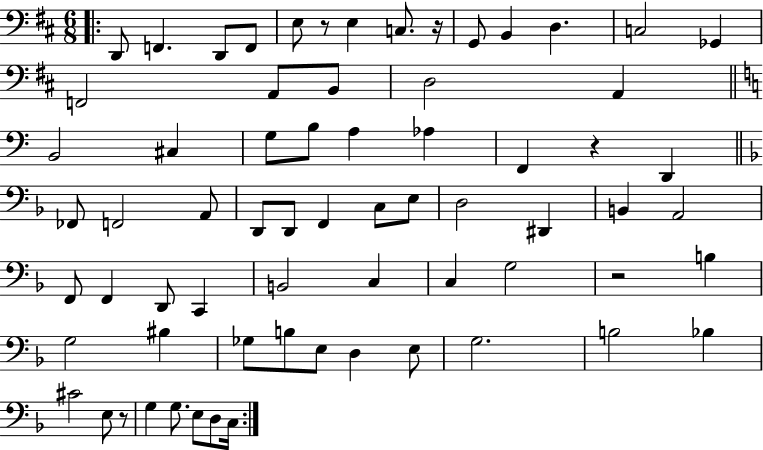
X:1
T:
M:6/8
L:1/8
K:D clef=bass
|: D,, =F,,3 D,, =F,, | E, z E,2 =C,3/2 z/2 | G,, B,,2 D,3 | =C,4 _G,,2 |
=F,,4 A,, B,, | D,4 A,,2 ||
K:Am clef=bass
B,,4 ^C,2 | G, B, A,2 _A,2 | F,,2 z2 D,,2 ||
K:F clef=bass
_F,, =F,,4 A,, | D,, D,, F,,2 C, E, | D,4 ^D,,2 | =B,,2 A,,4 |
F,, F,,2 D,, C,,2 | =B,,4 C,2 | C,2 G,4 | z4 =B,2 |
G,4 ^B,2 | _G, =B, E, D,2 E, | G,6 | =B,4 _B,2 |
^C4 E, z | G,2 G,3/2 E, D, C,/2 :|